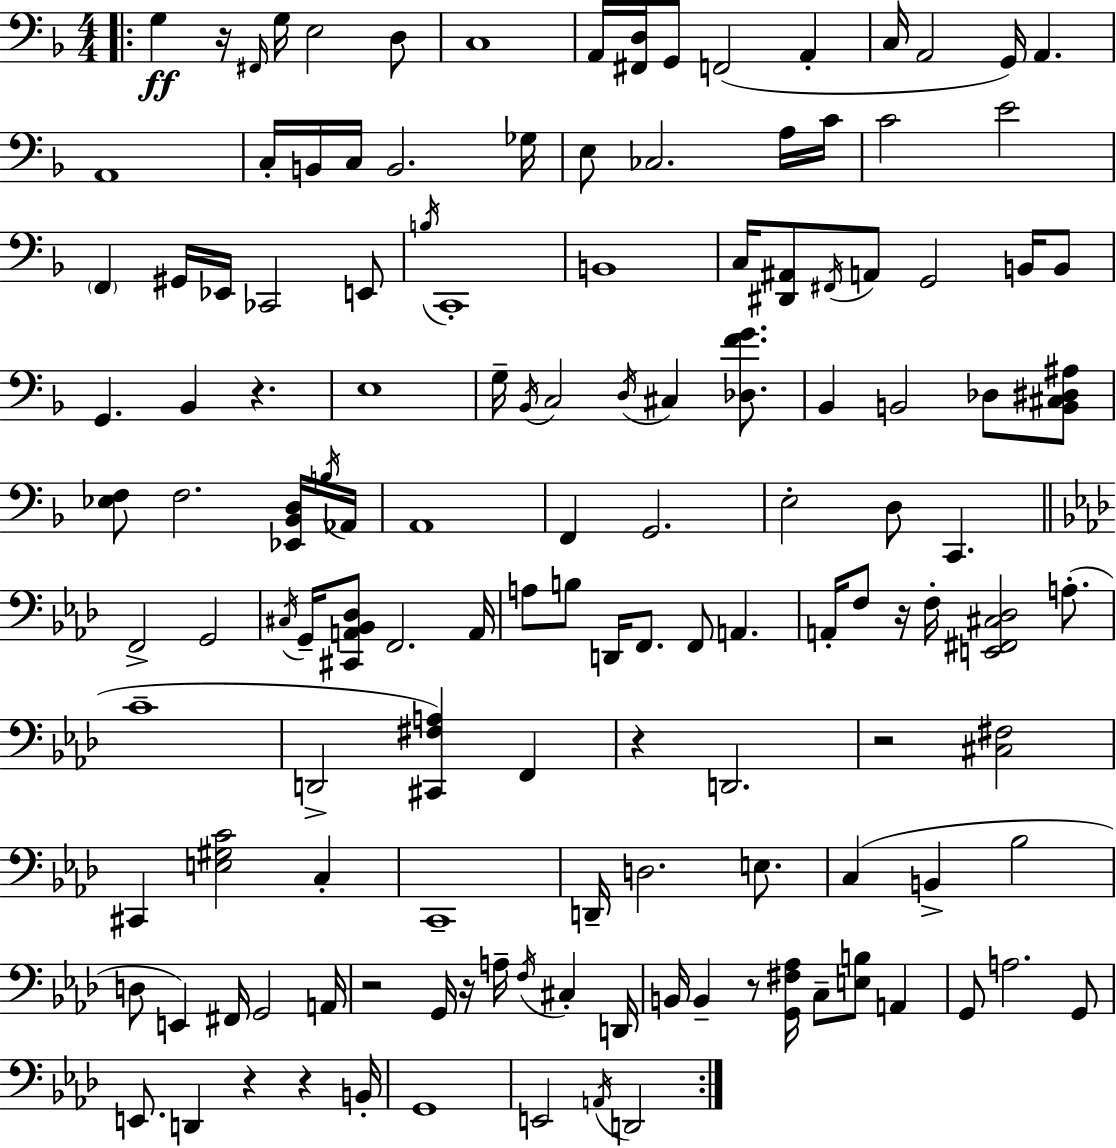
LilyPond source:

{
  \clef bass
  \numericTimeSignature
  \time 4/4
  \key d \minor
  \repeat volta 2 { \bar ".|:" g4\ff r16 \grace { fis,16 } g16 e2 d8 | c1 | a,16 <fis, d>16 g,8 f,2( a,4-. | c16 a,2 g,16) a,4. | \break a,1 | c16-. b,16 c16 b,2. ges16 | e8 ces2. a16 c'16 | c'2 e'2 | \break \parenthesize f,4 gis,16 ees,16 ces,2 e,8 | \acciaccatura { b16 } c,1-. | b,1 | c16 <dis, ais,>8 \acciaccatura { fis,16 } a,8 g,2 b,16 b,8 | \break g,4. bes,4 r4. | e1 | g16-- \acciaccatura { bes,16 } c2 \acciaccatura { d16 } cis4 <des f' g'>8. | bes,4 b,2 des8 <b, cis dis ais>8 | \break <ees f>8 f2. <ees, bes, d>16 \acciaccatura { b16 } aes,16 | a,1 | f,4 g,2. | e2-. d8 c,4. | \break \bar "||" \break \key aes \major f,2-> g,2 | \acciaccatura { cis16 } g,16-- <cis, a, bes, des>8 f,2. a,16 | a8 b8 d,16 f,8. f,8 a,4. | a,16-. f8 r16 f16-. <e, fis, cis des>2 a8.-.( | \break c'1-- | d,2-> <cis, fis a>4) f,4 | r4 d,2. | r2 <cis fis>2 | \break cis,4 <e gis c'>2 c4-. | c,1-- | d,16-- d2. e8. | c4( b,4-> bes2 | \break d8 e,4) fis,16 g,2 a,16 | r2 g,16 r16 a16-- \acciaccatura { f16 } cis4-. d,16 | b,16 b,4-- r8 <g, fis aes>16 c8-- <e b>8 a,4 | g,8 a2. g,8 | \break e,8. d,4 r4 r4 b,16-. | g,1 | e,2 \acciaccatura { a,16 } d,2 | }
}